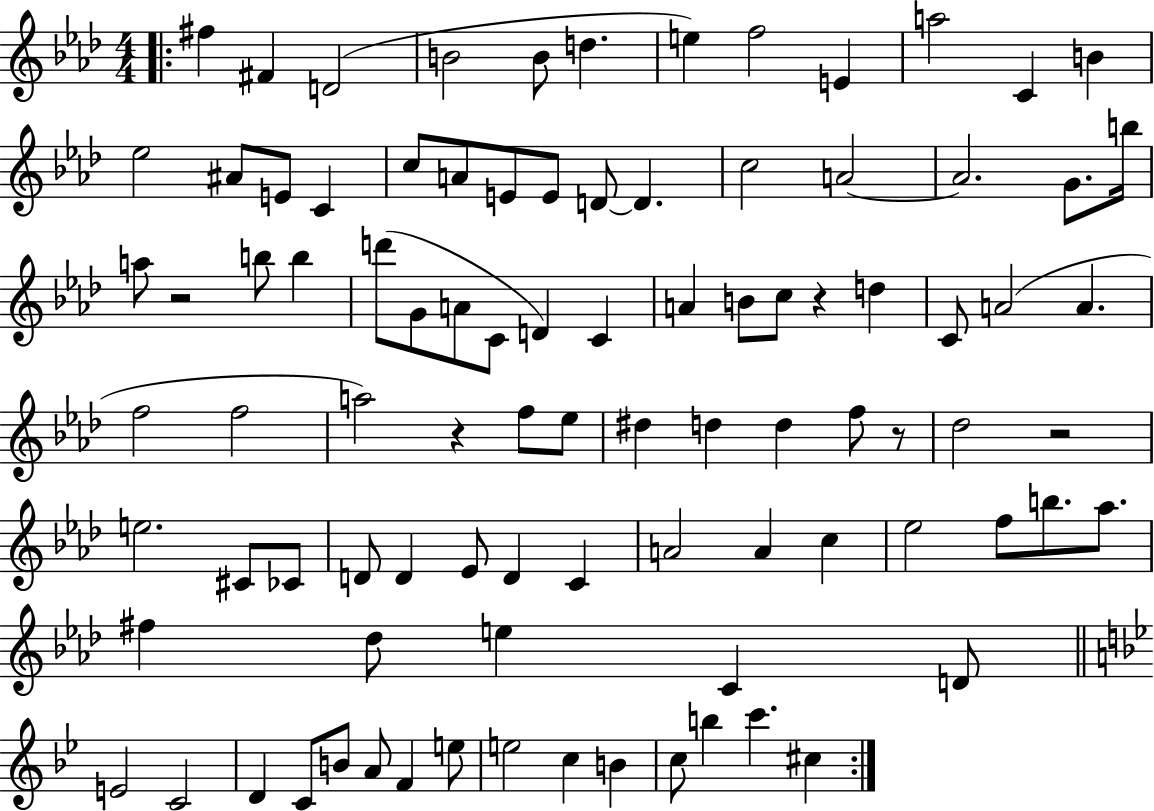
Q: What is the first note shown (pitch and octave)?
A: F#5